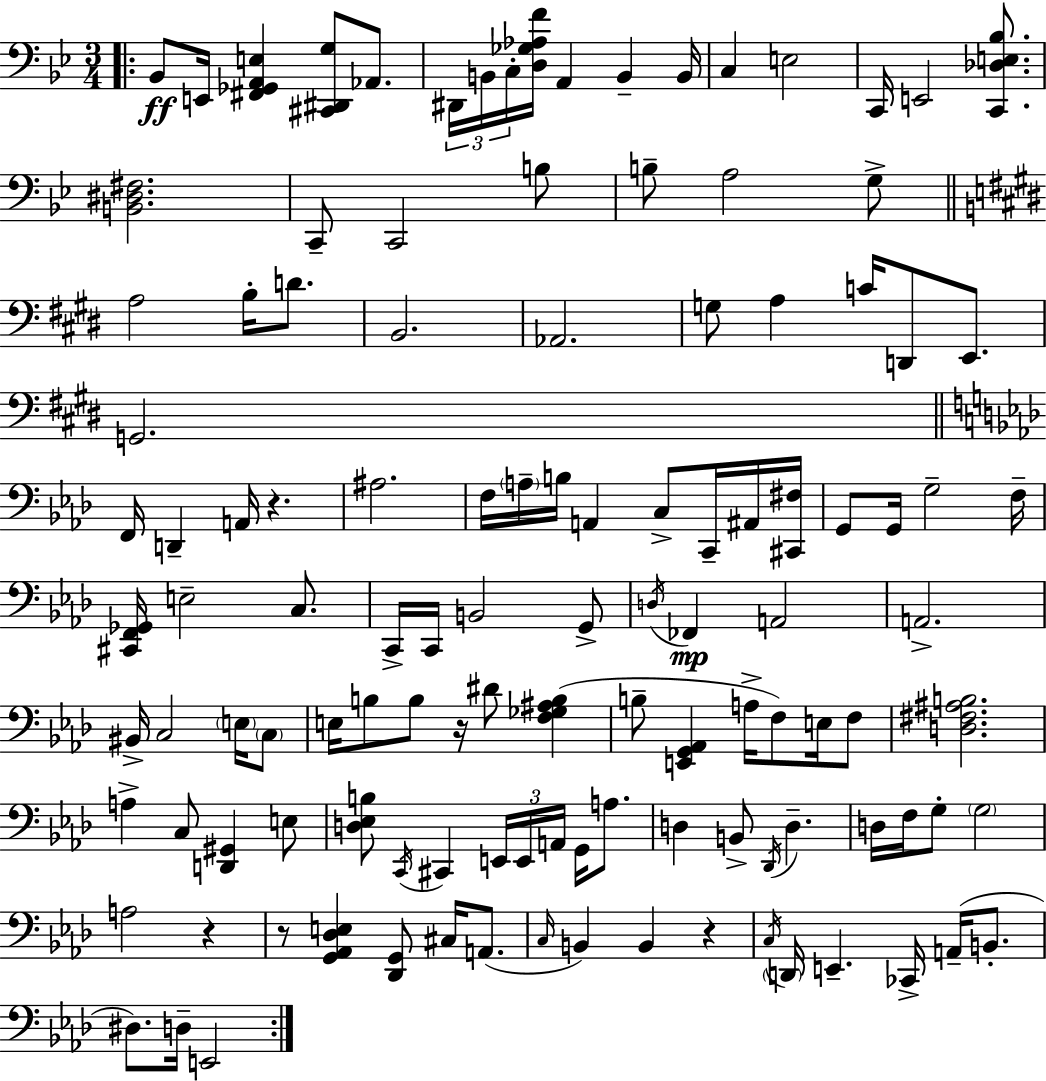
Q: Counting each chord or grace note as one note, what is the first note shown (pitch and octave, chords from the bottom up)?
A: Bb2